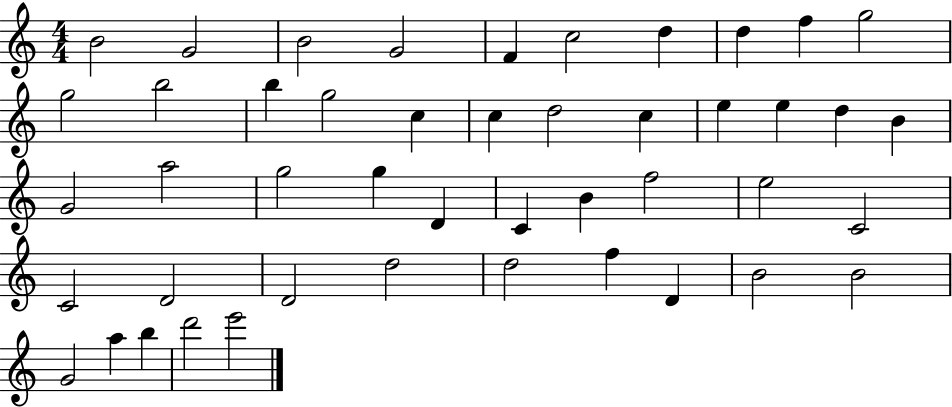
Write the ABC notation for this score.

X:1
T:
M:4/4
L:1/8
K:C
B4 G4 | B4 G4 | F2 c4 d2 | d2 f2 g4 |
g4 b4 | b2 g4 c2 | c2 d4 c2 | e2 e2 d2 B2 |
G4 a4 | g4 g2 D2 | C2 B2 f4 | e4 C4 |
C4 D4 | D4 d4 | d4 f2 D2 | B4 B4 |
G4 a2 b2 | d'4 e'4 |]